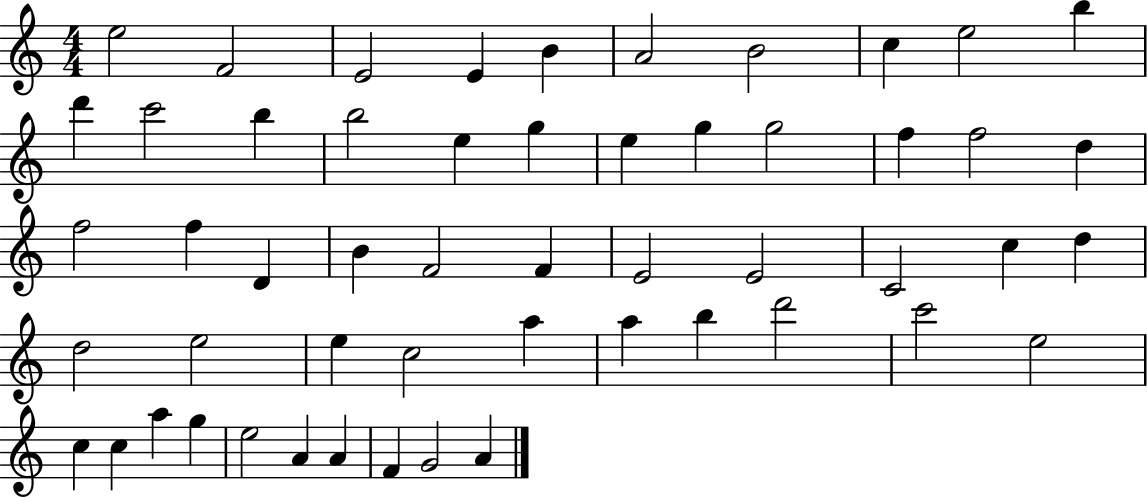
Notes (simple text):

E5/h F4/h E4/h E4/q B4/q A4/h B4/h C5/q E5/h B5/q D6/q C6/h B5/q B5/h E5/q G5/q E5/q G5/q G5/h F5/q F5/h D5/q F5/h F5/q D4/q B4/q F4/h F4/q E4/h E4/h C4/h C5/q D5/q D5/h E5/h E5/q C5/h A5/q A5/q B5/q D6/h C6/h E5/h C5/q C5/q A5/q G5/q E5/h A4/q A4/q F4/q G4/h A4/q